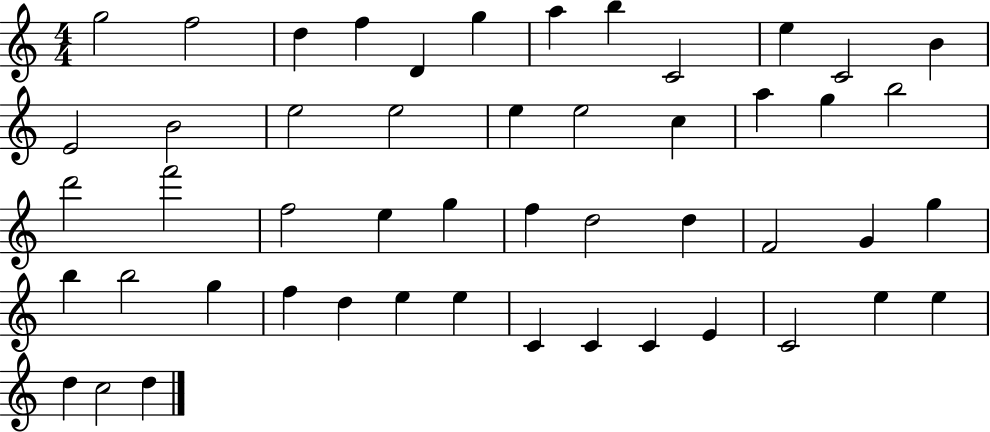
X:1
T:
M:4/4
L:1/8
K:C
g4 f4 | d2 f2 D2 g2 | a2 b2 C4 | e2 C4 B2 |
E4 B4 | e4 e4 | e2 e4 c2 | a2 g2 b4 |
d'4 f'4 | f4 e2 g2 | f2 d4 d2 | F4 G2 g2 |
b2 b4 g2 | f2 d2 e2 e2 | C2 C2 C2 E2 | C4 e2 e2 |
d2 c4 d2 |]